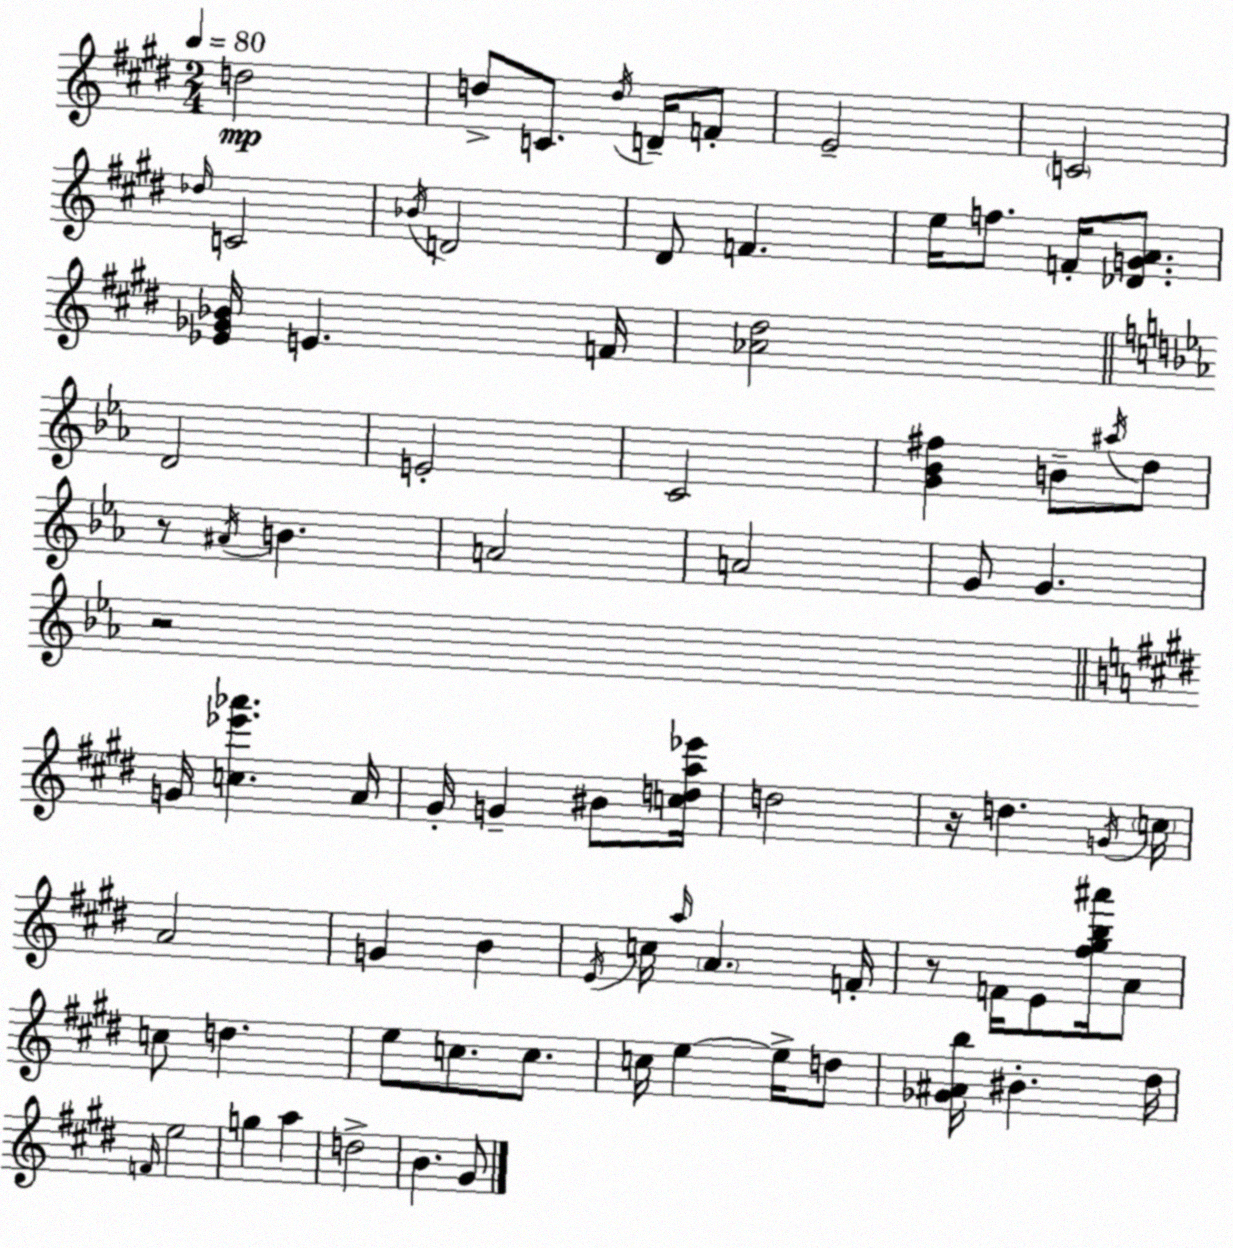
X:1
T:
M:2/4
L:1/8
Q:1/4=80
K:E
!mp!=d4 | !accent!=d =C3/2 {/=d/2} !tenuto!=D/2 .=F | !tenuto!E4 | =C4 |
{_d/2} =C4 | {/_B/2} =D4 | D =F3 | e/2 =f3/2 .=F/2 [_D=GA]3/2 |
[_E_G_B]/2 =E3 =F/2 | [_Ad]4 ||
K:Cm
D4 | .=E4 | C4 | [GB^f]2 !tenuto!=B {/^a/2} d |
z {/^A/2} =B3 | =A4 | =A4 | G G3 |
z4 ||
K:E
=G/2 [=c_e'_a']3 =A/2 | .G/2 !tenuto!=G2 ^B [=c=da_e']/2 | =d4 | z/2 =d3 {/=G/2} =c/2 |
A4 | =G2 B2 | {/E/2} =c/2 {a/2} A3 .=F/2 | z =F/2 E [^fgb^a']/2 =A |
=c =d3 | e =c3/2 =c3/2 | =c/2 e2- !accent!e/2 =d | [_G^Ab]/2 .^B3 d/2 |
{=F/2} e4 | =g2 a2 | !accent!=d4 | B3 G |]